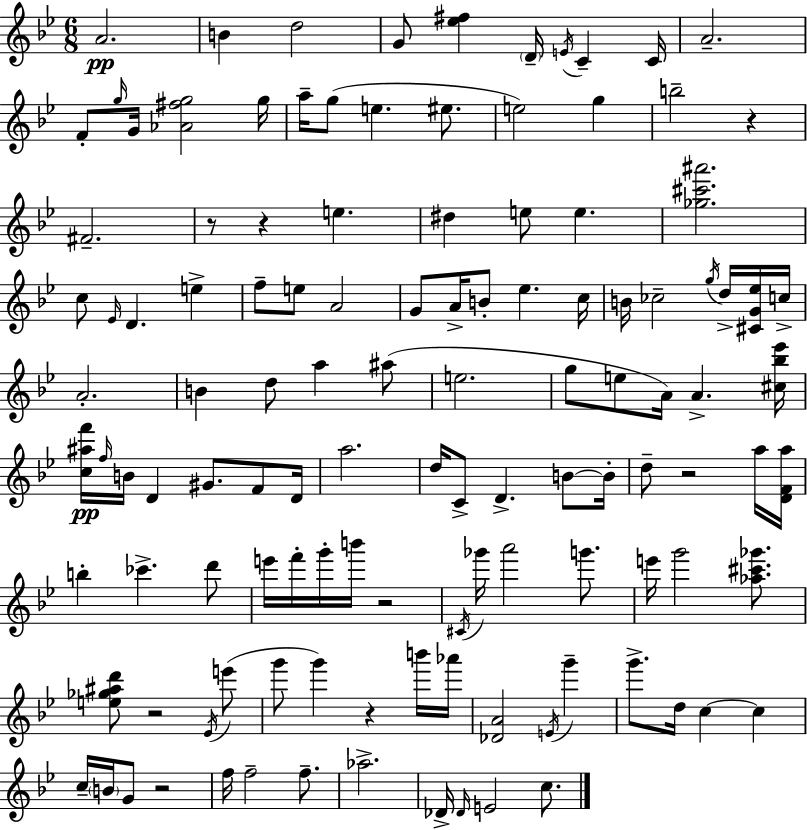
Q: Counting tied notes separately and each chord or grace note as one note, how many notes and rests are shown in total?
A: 120